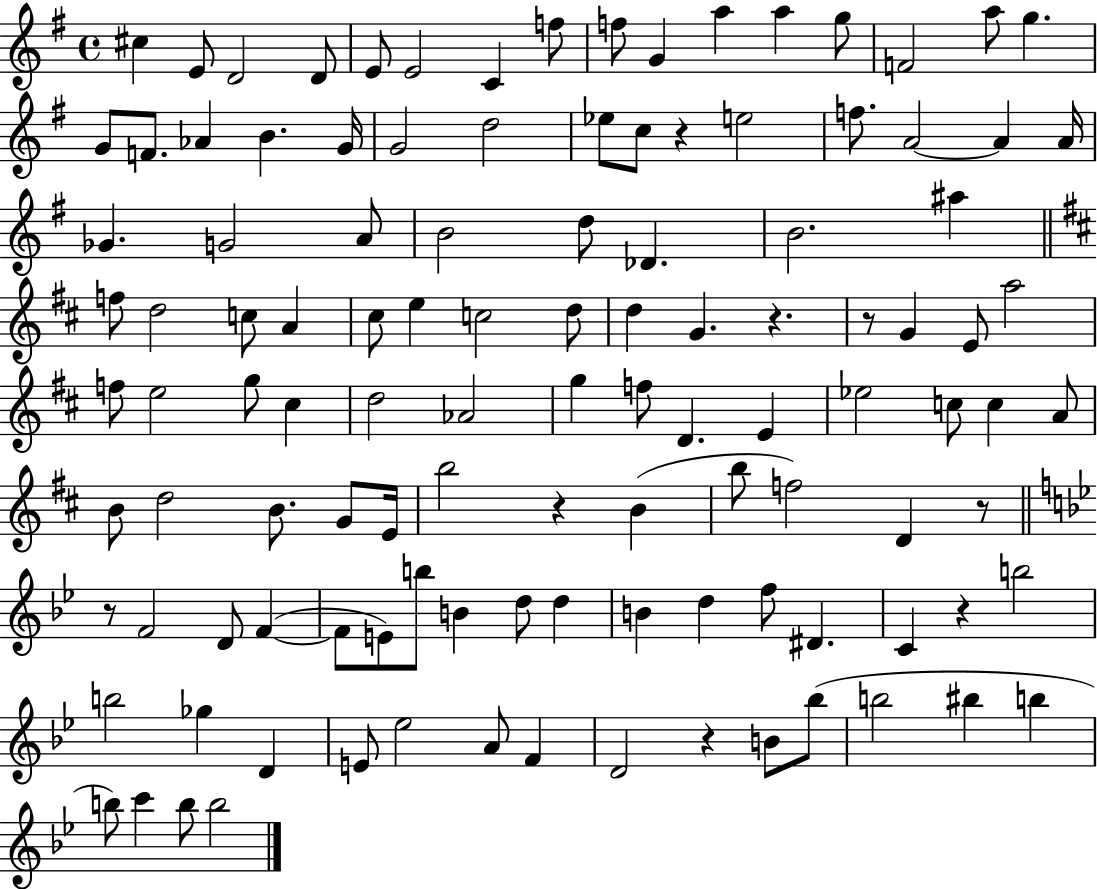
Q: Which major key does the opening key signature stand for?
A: G major